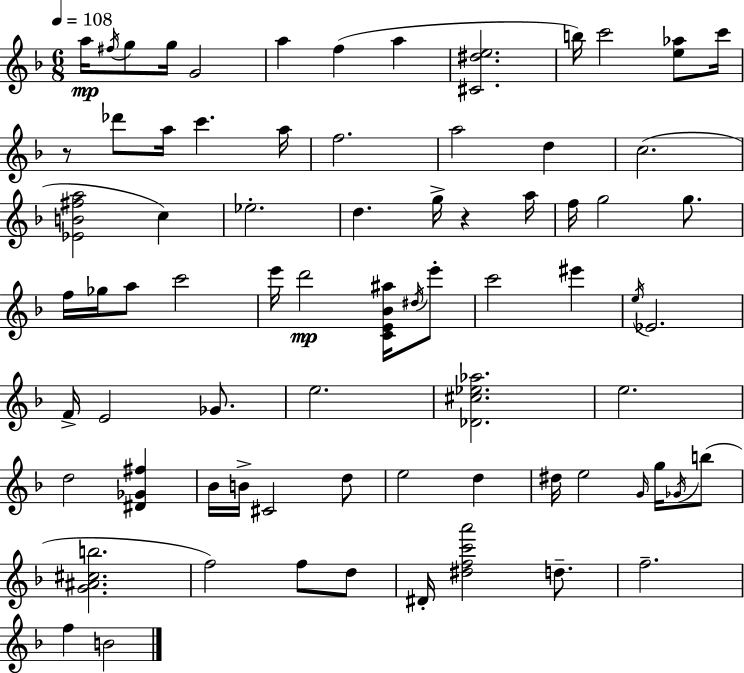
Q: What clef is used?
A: treble